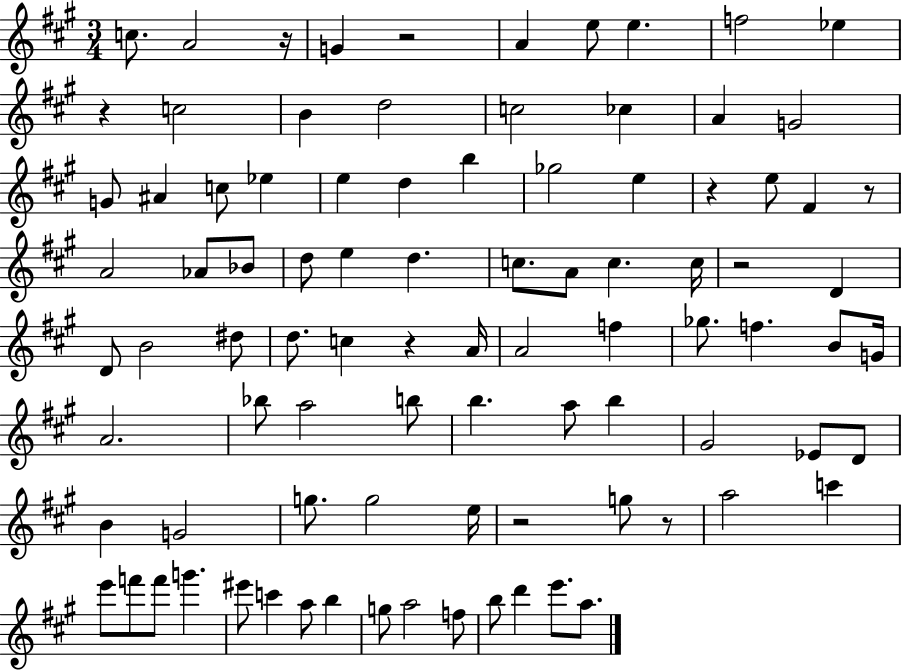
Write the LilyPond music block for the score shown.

{
  \clef treble
  \numericTimeSignature
  \time 3/4
  \key a \major
  c''8. a'2 r16 | g'4 r2 | a'4 e''8 e''4. | f''2 ees''4 | \break r4 c''2 | b'4 d''2 | c''2 ces''4 | a'4 g'2 | \break g'8 ais'4 c''8 ees''4 | e''4 d''4 b''4 | ges''2 e''4 | r4 e''8 fis'4 r8 | \break a'2 aes'8 bes'8 | d''8 e''4 d''4. | c''8. a'8 c''4. c''16 | r2 d'4 | \break d'8 b'2 dis''8 | d''8. c''4 r4 a'16 | a'2 f''4 | ges''8. f''4. b'8 g'16 | \break a'2. | bes''8 a''2 b''8 | b''4. a''8 b''4 | gis'2 ees'8 d'8 | \break b'4 g'2 | g''8. g''2 e''16 | r2 g''8 r8 | a''2 c'''4 | \break e'''8 f'''8 f'''8 g'''4. | eis'''8 c'''4 a''8 b''4 | g''8 a''2 f''8 | b''8 d'''4 e'''8. a''8. | \break \bar "|."
}